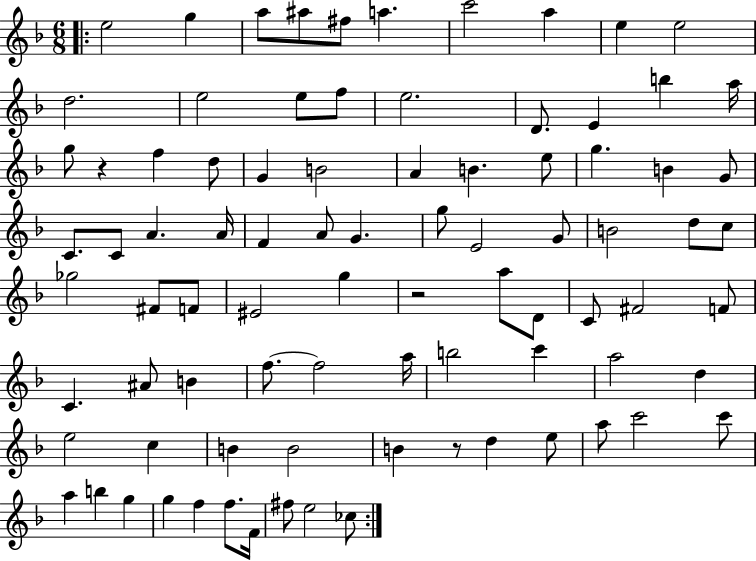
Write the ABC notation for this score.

X:1
T:
M:6/8
L:1/8
K:F
|: e4 g2 | a ^a ^f =a3 | c'4 a2 | e2 e4 |
d6 | e4 e f | e6 | D3/2 E2 =b2 a/2 |
g z2 f2 d | G2 =B4 | A2 =B3 e | g3 =B2 G |
C3/2 C A3 A/2 | F2 A G3 | g E4 G | =B4 d c |
_g4 ^F =F | ^E4 g2 | z4 a D | C ^F4 =F |
C3 ^A =B2 | f3/2- f4 a/2 | =b4 c'2 | a4 d2 |
e4 c2 | =B2 =B4 | =B2 z d2 e | a c'4 c' |
a2 =b2 g2 | g2 f2 f3/2 F/2 | ^f e4 _c :|